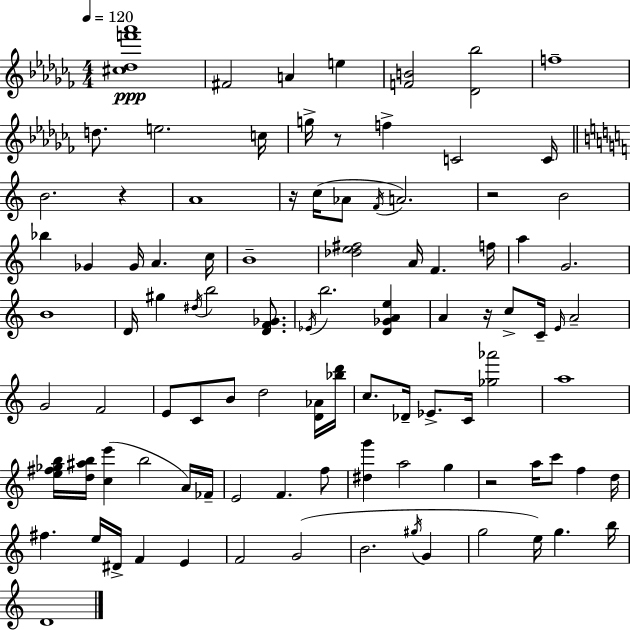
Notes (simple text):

[C#5,Db5,F6,Ab6]/w F#4/h A4/q E5/q [F4,B4]/h [Db4,Bb5]/h F5/w D5/e. E5/h. C5/s G5/s R/e F5/q C4/h C4/s B4/h. R/q A4/w R/s C5/s Ab4/e {F4/s} A4/h. R/h B4/h Bb5/q Gb4/q Gb4/s A4/q. C5/s B4/w [Db5,E5,F#5]/h A4/s F4/q. F5/s A5/q G4/h. B4/w D4/s G#5/q {D#5/s} B5/h [D4,F4,Gb4]/e. {Eb4/s} B5/h. [D4,Gb4,A4,E5]/q A4/q R/s C5/e C4/s {E4/s} A4/h G4/h F4/h E4/e C4/e B4/e D5/h [D4,Ab4]/s [Bb5,D6]/s C5/e. Db4/s Eb4/e. C4/s [Gb5,Ab6]/h A5/w [E5,F#5,Gb5,B5]/s [D5,A#5,B5]/s [C5,E6]/q B5/h A4/s Fb4/s E4/h F4/q. F5/e [D#5,G6]/q A5/h G5/q R/h A5/s C6/e F5/q D5/s F#5/q. E5/s D#4/s F4/q E4/q F4/h G4/h B4/h. {G#5/s} G4/q G5/h E5/s G5/q. B5/s D4/w